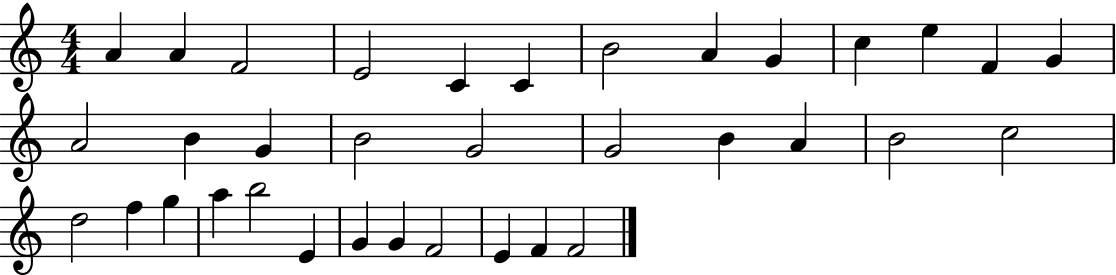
A4/q A4/q F4/h E4/h C4/q C4/q B4/h A4/q G4/q C5/q E5/q F4/q G4/q A4/h B4/q G4/q B4/h G4/h G4/h B4/q A4/q B4/h C5/h D5/h F5/q G5/q A5/q B5/h E4/q G4/q G4/q F4/h E4/q F4/q F4/h